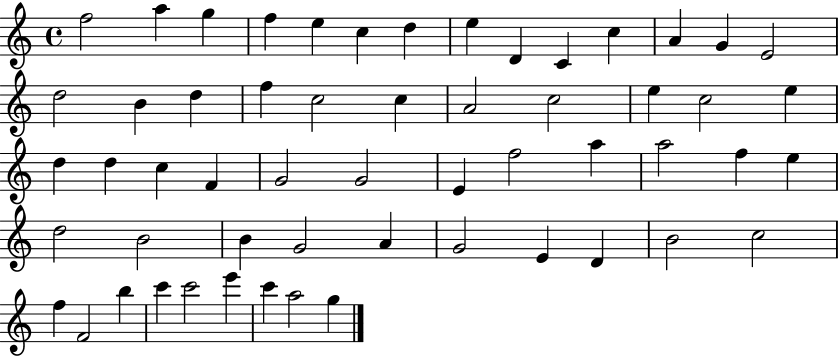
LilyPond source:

{
  \clef treble
  \time 4/4
  \defaultTimeSignature
  \key c \major
  f''2 a''4 g''4 | f''4 e''4 c''4 d''4 | e''4 d'4 c'4 c''4 | a'4 g'4 e'2 | \break d''2 b'4 d''4 | f''4 c''2 c''4 | a'2 c''2 | e''4 c''2 e''4 | \break d''4 d''4 c''4 f'4 | g'2 g'2 | e'4 f''2 a''4 | a''2 f''4 e''4 | \break d''2 b'2 | b'4 g'2 a'4 | g'2 e'4 d'4 | b'2 c''2 | \break f''4 f'2 b''4 | c'''4 c'''2 e'''4 | c'''4 a''2 g''4 | \bar "|."
}